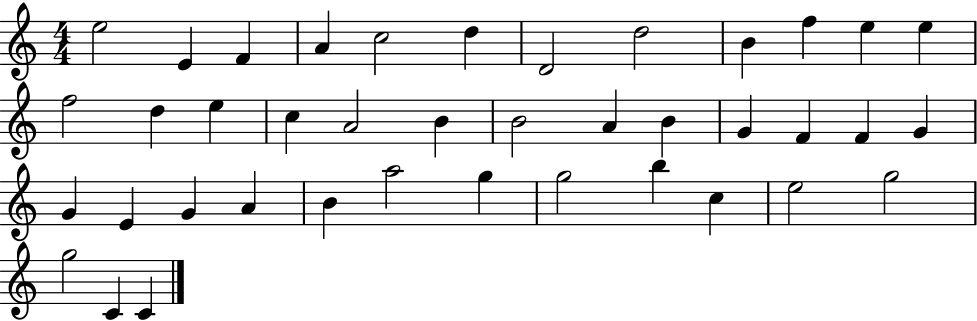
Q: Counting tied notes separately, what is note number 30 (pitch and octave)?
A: B4